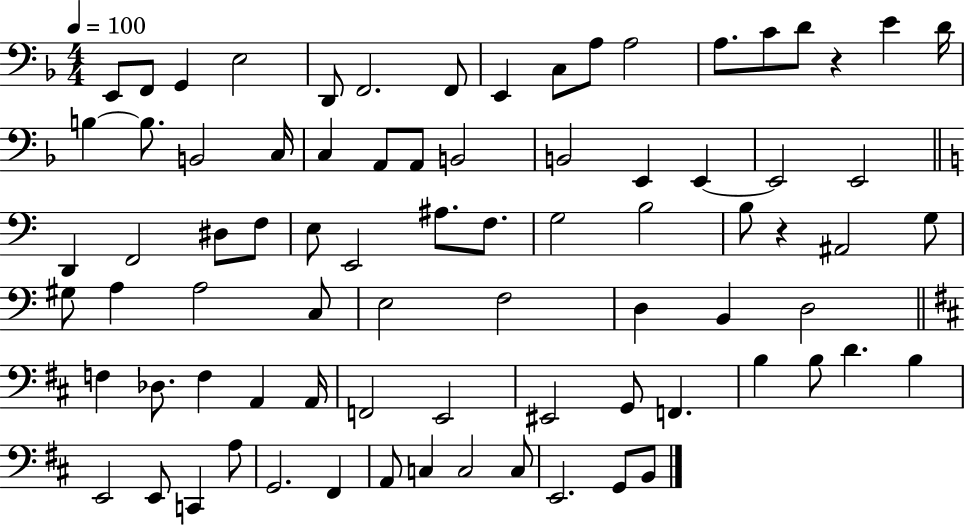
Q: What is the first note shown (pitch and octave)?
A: E2